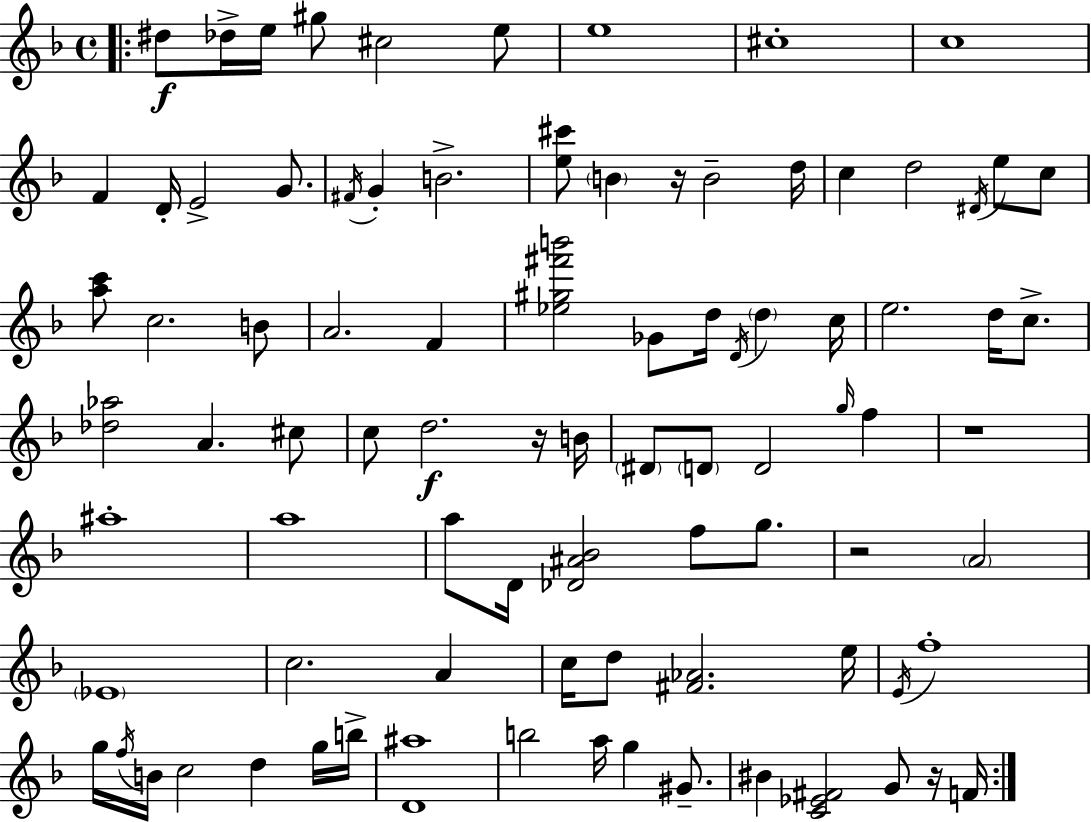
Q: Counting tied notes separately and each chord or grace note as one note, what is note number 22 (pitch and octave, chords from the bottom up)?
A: D5